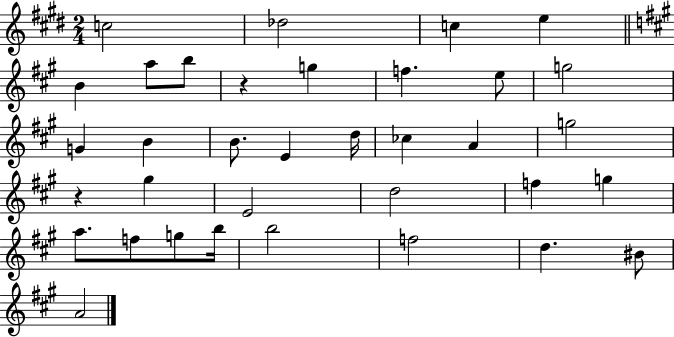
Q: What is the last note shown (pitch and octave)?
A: A4